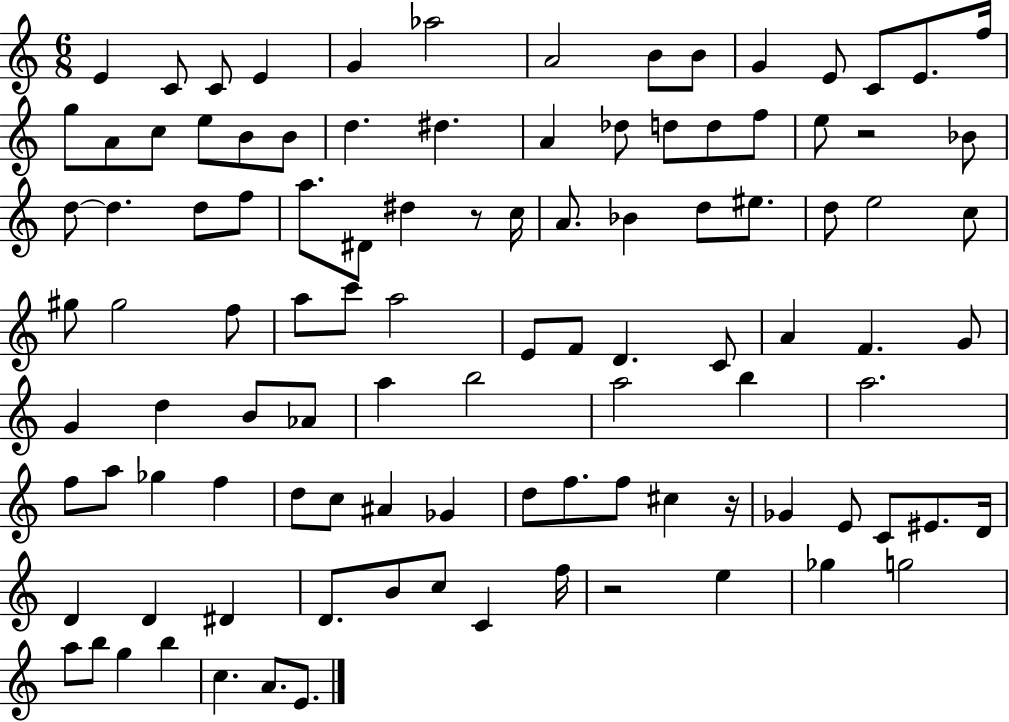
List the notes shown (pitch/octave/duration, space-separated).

E4/q C4/e C4/e E4/q G4/q Ab5/h A4/h B4/e B4/e G4/q E4/e C4/e E4/e. F5/s G5/e A4/e C5/e E5/e B4/e B4/e D5/q. D#5/q. A4/q Db5/e D5/e D5/e F5/e E5/e R/h Bb4/e D5/e D5/q. D5/e F5/e A5/e. D#4/e D#5/q R/e C5/s A4/e. Bb4/q D5/e E#5/e. D5/e E5/h C5/e G#5/e G#5/h F5/e A5/e C6/e A5/h E4/e F4/e D4/q. C4/e A4/q F4/q. G4/e G4/q D5/q B4/e Ab4/e A5/q B5/h A5/h B5/q A5/h. F5/e A5/e Gb5/q F5/q D5/e C5/e A#4/q Gb4/q D5/e F5/e. F5/e C#5/q R/s Gb4/q E4/e C4/e E#4/e. D4/s D4/q D4/q D#4/q D4/e. B4/e C5/e C4/q F5/s R/h E5/q Gb5/q G5/h A5/e B5/e G5/q B5/q C5/q. A4/e. E4/e.